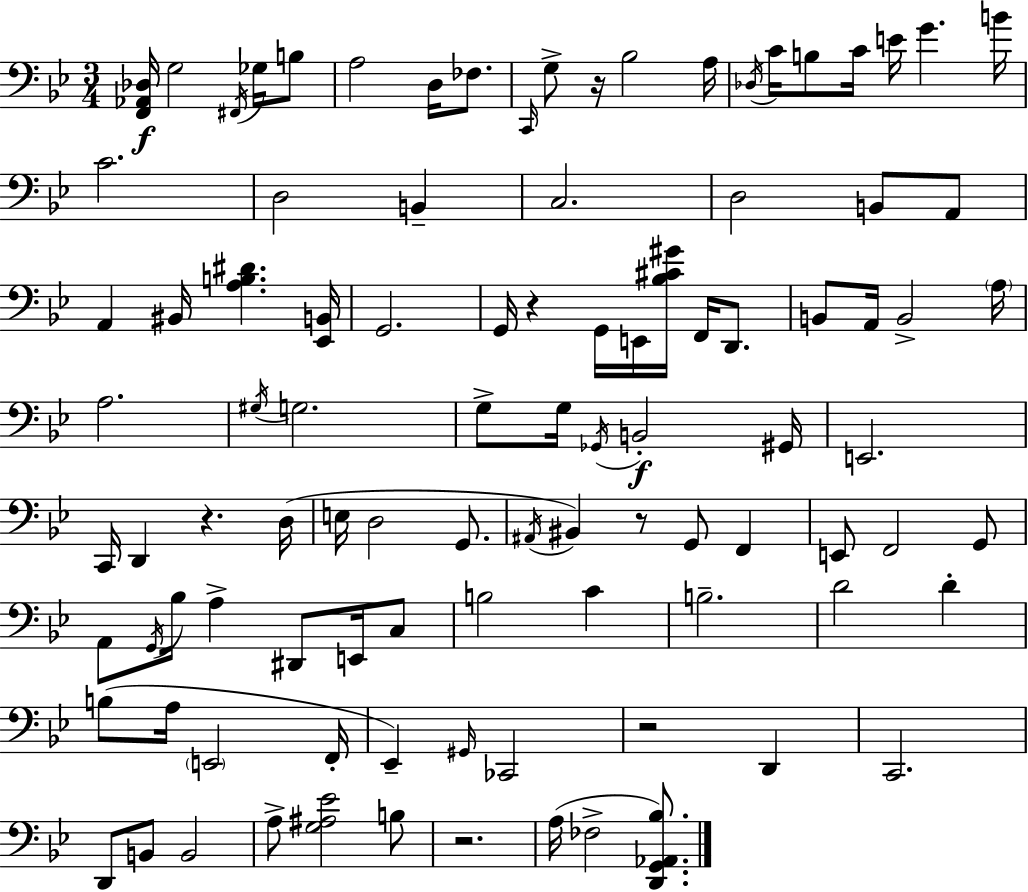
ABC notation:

X:1
T:
M:3/4
L:1/8
K:Gm clef=bass
!f![F,,_A,,_D,]/2 G,4 {/^F,,/2} _G,/2 =B, | A,4 D,/2 _F,3/2 | {C,,/2} !accent!G, z/2 B,4 A,/2 | {/_D,/2} C/2 =B, C/2 =E/2 G3 =B/2 |
C6 | D,4 !tenuto!=B,,2 | C,6 | D,4 =B,, A,, |
A,,2 ^B,,/2 [A,=B,^D]3 [E,,=B,,]/2 | G,,6 | G,,/2 z2 G,,/2 =E,,/2 [B,^C^G]/2 F,,/2 D,,3/2 | =B,, A,,/2 !accent!=B,,4 A,/2 |
A,6 | {/^G,/2} =G,6 | !accent!G, G,/2 {/_G,,/2} !f!.=B,,4 ^G,,/2 | =E,,6 |
C,,/2 D,,2 z3 (D,/2 | =E,/2 D,4 G,,3/2 | {/^A,,/2} ^B,,2) z G,, F,,2 | =E,, F,,4 G,, |
A,, {/G,,/2} B,/2 !accent!A,2 ^D,, =E,,/2 C, | =B,4 C2 | !tenuto!=B,6 | D4 .D2 |
(=B, A,/2 =E,,4 .F,,/2 | !tenuto!E,,2) {^G,,/2} _C,,4 | z4 D,,2 | C,,6 |
D,, =B,, =B,,4 | !accent!A, [G,^A,E]4 =B, | z6 | (A,/2 !accent!_F,4 [D,,G,,_A,,B,]3/2) |]